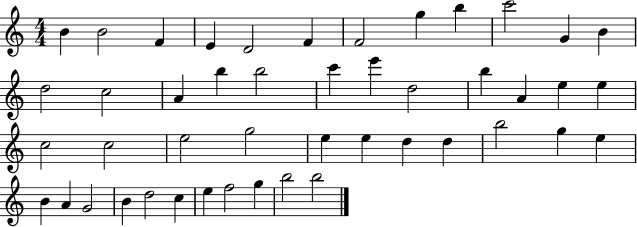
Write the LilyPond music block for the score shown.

{
  \clef treble
  \numericTimeSignature
  \time 4/4
  \key c \major
  b'4 b'2 f'4 | e'4 d'2 f'4 | f'2 g''4 b''4 | c'''2 g'4 b'4 | \break d''2 c''2 | a'4 b''4 b''2 | c'''4 e'''4 d''2 | b''4 a'4 e''4 e''4 | \break c''2 c''2 | e''2 g''2 | e''4 e''4 d''4 d''4 | b''2 g''4 e''4 | \break b'4 a'4 g'2 | b'4 d''2 c''4 | e''4 f''2 g''4 | b''2 b''2 | \break \bar "|."
}